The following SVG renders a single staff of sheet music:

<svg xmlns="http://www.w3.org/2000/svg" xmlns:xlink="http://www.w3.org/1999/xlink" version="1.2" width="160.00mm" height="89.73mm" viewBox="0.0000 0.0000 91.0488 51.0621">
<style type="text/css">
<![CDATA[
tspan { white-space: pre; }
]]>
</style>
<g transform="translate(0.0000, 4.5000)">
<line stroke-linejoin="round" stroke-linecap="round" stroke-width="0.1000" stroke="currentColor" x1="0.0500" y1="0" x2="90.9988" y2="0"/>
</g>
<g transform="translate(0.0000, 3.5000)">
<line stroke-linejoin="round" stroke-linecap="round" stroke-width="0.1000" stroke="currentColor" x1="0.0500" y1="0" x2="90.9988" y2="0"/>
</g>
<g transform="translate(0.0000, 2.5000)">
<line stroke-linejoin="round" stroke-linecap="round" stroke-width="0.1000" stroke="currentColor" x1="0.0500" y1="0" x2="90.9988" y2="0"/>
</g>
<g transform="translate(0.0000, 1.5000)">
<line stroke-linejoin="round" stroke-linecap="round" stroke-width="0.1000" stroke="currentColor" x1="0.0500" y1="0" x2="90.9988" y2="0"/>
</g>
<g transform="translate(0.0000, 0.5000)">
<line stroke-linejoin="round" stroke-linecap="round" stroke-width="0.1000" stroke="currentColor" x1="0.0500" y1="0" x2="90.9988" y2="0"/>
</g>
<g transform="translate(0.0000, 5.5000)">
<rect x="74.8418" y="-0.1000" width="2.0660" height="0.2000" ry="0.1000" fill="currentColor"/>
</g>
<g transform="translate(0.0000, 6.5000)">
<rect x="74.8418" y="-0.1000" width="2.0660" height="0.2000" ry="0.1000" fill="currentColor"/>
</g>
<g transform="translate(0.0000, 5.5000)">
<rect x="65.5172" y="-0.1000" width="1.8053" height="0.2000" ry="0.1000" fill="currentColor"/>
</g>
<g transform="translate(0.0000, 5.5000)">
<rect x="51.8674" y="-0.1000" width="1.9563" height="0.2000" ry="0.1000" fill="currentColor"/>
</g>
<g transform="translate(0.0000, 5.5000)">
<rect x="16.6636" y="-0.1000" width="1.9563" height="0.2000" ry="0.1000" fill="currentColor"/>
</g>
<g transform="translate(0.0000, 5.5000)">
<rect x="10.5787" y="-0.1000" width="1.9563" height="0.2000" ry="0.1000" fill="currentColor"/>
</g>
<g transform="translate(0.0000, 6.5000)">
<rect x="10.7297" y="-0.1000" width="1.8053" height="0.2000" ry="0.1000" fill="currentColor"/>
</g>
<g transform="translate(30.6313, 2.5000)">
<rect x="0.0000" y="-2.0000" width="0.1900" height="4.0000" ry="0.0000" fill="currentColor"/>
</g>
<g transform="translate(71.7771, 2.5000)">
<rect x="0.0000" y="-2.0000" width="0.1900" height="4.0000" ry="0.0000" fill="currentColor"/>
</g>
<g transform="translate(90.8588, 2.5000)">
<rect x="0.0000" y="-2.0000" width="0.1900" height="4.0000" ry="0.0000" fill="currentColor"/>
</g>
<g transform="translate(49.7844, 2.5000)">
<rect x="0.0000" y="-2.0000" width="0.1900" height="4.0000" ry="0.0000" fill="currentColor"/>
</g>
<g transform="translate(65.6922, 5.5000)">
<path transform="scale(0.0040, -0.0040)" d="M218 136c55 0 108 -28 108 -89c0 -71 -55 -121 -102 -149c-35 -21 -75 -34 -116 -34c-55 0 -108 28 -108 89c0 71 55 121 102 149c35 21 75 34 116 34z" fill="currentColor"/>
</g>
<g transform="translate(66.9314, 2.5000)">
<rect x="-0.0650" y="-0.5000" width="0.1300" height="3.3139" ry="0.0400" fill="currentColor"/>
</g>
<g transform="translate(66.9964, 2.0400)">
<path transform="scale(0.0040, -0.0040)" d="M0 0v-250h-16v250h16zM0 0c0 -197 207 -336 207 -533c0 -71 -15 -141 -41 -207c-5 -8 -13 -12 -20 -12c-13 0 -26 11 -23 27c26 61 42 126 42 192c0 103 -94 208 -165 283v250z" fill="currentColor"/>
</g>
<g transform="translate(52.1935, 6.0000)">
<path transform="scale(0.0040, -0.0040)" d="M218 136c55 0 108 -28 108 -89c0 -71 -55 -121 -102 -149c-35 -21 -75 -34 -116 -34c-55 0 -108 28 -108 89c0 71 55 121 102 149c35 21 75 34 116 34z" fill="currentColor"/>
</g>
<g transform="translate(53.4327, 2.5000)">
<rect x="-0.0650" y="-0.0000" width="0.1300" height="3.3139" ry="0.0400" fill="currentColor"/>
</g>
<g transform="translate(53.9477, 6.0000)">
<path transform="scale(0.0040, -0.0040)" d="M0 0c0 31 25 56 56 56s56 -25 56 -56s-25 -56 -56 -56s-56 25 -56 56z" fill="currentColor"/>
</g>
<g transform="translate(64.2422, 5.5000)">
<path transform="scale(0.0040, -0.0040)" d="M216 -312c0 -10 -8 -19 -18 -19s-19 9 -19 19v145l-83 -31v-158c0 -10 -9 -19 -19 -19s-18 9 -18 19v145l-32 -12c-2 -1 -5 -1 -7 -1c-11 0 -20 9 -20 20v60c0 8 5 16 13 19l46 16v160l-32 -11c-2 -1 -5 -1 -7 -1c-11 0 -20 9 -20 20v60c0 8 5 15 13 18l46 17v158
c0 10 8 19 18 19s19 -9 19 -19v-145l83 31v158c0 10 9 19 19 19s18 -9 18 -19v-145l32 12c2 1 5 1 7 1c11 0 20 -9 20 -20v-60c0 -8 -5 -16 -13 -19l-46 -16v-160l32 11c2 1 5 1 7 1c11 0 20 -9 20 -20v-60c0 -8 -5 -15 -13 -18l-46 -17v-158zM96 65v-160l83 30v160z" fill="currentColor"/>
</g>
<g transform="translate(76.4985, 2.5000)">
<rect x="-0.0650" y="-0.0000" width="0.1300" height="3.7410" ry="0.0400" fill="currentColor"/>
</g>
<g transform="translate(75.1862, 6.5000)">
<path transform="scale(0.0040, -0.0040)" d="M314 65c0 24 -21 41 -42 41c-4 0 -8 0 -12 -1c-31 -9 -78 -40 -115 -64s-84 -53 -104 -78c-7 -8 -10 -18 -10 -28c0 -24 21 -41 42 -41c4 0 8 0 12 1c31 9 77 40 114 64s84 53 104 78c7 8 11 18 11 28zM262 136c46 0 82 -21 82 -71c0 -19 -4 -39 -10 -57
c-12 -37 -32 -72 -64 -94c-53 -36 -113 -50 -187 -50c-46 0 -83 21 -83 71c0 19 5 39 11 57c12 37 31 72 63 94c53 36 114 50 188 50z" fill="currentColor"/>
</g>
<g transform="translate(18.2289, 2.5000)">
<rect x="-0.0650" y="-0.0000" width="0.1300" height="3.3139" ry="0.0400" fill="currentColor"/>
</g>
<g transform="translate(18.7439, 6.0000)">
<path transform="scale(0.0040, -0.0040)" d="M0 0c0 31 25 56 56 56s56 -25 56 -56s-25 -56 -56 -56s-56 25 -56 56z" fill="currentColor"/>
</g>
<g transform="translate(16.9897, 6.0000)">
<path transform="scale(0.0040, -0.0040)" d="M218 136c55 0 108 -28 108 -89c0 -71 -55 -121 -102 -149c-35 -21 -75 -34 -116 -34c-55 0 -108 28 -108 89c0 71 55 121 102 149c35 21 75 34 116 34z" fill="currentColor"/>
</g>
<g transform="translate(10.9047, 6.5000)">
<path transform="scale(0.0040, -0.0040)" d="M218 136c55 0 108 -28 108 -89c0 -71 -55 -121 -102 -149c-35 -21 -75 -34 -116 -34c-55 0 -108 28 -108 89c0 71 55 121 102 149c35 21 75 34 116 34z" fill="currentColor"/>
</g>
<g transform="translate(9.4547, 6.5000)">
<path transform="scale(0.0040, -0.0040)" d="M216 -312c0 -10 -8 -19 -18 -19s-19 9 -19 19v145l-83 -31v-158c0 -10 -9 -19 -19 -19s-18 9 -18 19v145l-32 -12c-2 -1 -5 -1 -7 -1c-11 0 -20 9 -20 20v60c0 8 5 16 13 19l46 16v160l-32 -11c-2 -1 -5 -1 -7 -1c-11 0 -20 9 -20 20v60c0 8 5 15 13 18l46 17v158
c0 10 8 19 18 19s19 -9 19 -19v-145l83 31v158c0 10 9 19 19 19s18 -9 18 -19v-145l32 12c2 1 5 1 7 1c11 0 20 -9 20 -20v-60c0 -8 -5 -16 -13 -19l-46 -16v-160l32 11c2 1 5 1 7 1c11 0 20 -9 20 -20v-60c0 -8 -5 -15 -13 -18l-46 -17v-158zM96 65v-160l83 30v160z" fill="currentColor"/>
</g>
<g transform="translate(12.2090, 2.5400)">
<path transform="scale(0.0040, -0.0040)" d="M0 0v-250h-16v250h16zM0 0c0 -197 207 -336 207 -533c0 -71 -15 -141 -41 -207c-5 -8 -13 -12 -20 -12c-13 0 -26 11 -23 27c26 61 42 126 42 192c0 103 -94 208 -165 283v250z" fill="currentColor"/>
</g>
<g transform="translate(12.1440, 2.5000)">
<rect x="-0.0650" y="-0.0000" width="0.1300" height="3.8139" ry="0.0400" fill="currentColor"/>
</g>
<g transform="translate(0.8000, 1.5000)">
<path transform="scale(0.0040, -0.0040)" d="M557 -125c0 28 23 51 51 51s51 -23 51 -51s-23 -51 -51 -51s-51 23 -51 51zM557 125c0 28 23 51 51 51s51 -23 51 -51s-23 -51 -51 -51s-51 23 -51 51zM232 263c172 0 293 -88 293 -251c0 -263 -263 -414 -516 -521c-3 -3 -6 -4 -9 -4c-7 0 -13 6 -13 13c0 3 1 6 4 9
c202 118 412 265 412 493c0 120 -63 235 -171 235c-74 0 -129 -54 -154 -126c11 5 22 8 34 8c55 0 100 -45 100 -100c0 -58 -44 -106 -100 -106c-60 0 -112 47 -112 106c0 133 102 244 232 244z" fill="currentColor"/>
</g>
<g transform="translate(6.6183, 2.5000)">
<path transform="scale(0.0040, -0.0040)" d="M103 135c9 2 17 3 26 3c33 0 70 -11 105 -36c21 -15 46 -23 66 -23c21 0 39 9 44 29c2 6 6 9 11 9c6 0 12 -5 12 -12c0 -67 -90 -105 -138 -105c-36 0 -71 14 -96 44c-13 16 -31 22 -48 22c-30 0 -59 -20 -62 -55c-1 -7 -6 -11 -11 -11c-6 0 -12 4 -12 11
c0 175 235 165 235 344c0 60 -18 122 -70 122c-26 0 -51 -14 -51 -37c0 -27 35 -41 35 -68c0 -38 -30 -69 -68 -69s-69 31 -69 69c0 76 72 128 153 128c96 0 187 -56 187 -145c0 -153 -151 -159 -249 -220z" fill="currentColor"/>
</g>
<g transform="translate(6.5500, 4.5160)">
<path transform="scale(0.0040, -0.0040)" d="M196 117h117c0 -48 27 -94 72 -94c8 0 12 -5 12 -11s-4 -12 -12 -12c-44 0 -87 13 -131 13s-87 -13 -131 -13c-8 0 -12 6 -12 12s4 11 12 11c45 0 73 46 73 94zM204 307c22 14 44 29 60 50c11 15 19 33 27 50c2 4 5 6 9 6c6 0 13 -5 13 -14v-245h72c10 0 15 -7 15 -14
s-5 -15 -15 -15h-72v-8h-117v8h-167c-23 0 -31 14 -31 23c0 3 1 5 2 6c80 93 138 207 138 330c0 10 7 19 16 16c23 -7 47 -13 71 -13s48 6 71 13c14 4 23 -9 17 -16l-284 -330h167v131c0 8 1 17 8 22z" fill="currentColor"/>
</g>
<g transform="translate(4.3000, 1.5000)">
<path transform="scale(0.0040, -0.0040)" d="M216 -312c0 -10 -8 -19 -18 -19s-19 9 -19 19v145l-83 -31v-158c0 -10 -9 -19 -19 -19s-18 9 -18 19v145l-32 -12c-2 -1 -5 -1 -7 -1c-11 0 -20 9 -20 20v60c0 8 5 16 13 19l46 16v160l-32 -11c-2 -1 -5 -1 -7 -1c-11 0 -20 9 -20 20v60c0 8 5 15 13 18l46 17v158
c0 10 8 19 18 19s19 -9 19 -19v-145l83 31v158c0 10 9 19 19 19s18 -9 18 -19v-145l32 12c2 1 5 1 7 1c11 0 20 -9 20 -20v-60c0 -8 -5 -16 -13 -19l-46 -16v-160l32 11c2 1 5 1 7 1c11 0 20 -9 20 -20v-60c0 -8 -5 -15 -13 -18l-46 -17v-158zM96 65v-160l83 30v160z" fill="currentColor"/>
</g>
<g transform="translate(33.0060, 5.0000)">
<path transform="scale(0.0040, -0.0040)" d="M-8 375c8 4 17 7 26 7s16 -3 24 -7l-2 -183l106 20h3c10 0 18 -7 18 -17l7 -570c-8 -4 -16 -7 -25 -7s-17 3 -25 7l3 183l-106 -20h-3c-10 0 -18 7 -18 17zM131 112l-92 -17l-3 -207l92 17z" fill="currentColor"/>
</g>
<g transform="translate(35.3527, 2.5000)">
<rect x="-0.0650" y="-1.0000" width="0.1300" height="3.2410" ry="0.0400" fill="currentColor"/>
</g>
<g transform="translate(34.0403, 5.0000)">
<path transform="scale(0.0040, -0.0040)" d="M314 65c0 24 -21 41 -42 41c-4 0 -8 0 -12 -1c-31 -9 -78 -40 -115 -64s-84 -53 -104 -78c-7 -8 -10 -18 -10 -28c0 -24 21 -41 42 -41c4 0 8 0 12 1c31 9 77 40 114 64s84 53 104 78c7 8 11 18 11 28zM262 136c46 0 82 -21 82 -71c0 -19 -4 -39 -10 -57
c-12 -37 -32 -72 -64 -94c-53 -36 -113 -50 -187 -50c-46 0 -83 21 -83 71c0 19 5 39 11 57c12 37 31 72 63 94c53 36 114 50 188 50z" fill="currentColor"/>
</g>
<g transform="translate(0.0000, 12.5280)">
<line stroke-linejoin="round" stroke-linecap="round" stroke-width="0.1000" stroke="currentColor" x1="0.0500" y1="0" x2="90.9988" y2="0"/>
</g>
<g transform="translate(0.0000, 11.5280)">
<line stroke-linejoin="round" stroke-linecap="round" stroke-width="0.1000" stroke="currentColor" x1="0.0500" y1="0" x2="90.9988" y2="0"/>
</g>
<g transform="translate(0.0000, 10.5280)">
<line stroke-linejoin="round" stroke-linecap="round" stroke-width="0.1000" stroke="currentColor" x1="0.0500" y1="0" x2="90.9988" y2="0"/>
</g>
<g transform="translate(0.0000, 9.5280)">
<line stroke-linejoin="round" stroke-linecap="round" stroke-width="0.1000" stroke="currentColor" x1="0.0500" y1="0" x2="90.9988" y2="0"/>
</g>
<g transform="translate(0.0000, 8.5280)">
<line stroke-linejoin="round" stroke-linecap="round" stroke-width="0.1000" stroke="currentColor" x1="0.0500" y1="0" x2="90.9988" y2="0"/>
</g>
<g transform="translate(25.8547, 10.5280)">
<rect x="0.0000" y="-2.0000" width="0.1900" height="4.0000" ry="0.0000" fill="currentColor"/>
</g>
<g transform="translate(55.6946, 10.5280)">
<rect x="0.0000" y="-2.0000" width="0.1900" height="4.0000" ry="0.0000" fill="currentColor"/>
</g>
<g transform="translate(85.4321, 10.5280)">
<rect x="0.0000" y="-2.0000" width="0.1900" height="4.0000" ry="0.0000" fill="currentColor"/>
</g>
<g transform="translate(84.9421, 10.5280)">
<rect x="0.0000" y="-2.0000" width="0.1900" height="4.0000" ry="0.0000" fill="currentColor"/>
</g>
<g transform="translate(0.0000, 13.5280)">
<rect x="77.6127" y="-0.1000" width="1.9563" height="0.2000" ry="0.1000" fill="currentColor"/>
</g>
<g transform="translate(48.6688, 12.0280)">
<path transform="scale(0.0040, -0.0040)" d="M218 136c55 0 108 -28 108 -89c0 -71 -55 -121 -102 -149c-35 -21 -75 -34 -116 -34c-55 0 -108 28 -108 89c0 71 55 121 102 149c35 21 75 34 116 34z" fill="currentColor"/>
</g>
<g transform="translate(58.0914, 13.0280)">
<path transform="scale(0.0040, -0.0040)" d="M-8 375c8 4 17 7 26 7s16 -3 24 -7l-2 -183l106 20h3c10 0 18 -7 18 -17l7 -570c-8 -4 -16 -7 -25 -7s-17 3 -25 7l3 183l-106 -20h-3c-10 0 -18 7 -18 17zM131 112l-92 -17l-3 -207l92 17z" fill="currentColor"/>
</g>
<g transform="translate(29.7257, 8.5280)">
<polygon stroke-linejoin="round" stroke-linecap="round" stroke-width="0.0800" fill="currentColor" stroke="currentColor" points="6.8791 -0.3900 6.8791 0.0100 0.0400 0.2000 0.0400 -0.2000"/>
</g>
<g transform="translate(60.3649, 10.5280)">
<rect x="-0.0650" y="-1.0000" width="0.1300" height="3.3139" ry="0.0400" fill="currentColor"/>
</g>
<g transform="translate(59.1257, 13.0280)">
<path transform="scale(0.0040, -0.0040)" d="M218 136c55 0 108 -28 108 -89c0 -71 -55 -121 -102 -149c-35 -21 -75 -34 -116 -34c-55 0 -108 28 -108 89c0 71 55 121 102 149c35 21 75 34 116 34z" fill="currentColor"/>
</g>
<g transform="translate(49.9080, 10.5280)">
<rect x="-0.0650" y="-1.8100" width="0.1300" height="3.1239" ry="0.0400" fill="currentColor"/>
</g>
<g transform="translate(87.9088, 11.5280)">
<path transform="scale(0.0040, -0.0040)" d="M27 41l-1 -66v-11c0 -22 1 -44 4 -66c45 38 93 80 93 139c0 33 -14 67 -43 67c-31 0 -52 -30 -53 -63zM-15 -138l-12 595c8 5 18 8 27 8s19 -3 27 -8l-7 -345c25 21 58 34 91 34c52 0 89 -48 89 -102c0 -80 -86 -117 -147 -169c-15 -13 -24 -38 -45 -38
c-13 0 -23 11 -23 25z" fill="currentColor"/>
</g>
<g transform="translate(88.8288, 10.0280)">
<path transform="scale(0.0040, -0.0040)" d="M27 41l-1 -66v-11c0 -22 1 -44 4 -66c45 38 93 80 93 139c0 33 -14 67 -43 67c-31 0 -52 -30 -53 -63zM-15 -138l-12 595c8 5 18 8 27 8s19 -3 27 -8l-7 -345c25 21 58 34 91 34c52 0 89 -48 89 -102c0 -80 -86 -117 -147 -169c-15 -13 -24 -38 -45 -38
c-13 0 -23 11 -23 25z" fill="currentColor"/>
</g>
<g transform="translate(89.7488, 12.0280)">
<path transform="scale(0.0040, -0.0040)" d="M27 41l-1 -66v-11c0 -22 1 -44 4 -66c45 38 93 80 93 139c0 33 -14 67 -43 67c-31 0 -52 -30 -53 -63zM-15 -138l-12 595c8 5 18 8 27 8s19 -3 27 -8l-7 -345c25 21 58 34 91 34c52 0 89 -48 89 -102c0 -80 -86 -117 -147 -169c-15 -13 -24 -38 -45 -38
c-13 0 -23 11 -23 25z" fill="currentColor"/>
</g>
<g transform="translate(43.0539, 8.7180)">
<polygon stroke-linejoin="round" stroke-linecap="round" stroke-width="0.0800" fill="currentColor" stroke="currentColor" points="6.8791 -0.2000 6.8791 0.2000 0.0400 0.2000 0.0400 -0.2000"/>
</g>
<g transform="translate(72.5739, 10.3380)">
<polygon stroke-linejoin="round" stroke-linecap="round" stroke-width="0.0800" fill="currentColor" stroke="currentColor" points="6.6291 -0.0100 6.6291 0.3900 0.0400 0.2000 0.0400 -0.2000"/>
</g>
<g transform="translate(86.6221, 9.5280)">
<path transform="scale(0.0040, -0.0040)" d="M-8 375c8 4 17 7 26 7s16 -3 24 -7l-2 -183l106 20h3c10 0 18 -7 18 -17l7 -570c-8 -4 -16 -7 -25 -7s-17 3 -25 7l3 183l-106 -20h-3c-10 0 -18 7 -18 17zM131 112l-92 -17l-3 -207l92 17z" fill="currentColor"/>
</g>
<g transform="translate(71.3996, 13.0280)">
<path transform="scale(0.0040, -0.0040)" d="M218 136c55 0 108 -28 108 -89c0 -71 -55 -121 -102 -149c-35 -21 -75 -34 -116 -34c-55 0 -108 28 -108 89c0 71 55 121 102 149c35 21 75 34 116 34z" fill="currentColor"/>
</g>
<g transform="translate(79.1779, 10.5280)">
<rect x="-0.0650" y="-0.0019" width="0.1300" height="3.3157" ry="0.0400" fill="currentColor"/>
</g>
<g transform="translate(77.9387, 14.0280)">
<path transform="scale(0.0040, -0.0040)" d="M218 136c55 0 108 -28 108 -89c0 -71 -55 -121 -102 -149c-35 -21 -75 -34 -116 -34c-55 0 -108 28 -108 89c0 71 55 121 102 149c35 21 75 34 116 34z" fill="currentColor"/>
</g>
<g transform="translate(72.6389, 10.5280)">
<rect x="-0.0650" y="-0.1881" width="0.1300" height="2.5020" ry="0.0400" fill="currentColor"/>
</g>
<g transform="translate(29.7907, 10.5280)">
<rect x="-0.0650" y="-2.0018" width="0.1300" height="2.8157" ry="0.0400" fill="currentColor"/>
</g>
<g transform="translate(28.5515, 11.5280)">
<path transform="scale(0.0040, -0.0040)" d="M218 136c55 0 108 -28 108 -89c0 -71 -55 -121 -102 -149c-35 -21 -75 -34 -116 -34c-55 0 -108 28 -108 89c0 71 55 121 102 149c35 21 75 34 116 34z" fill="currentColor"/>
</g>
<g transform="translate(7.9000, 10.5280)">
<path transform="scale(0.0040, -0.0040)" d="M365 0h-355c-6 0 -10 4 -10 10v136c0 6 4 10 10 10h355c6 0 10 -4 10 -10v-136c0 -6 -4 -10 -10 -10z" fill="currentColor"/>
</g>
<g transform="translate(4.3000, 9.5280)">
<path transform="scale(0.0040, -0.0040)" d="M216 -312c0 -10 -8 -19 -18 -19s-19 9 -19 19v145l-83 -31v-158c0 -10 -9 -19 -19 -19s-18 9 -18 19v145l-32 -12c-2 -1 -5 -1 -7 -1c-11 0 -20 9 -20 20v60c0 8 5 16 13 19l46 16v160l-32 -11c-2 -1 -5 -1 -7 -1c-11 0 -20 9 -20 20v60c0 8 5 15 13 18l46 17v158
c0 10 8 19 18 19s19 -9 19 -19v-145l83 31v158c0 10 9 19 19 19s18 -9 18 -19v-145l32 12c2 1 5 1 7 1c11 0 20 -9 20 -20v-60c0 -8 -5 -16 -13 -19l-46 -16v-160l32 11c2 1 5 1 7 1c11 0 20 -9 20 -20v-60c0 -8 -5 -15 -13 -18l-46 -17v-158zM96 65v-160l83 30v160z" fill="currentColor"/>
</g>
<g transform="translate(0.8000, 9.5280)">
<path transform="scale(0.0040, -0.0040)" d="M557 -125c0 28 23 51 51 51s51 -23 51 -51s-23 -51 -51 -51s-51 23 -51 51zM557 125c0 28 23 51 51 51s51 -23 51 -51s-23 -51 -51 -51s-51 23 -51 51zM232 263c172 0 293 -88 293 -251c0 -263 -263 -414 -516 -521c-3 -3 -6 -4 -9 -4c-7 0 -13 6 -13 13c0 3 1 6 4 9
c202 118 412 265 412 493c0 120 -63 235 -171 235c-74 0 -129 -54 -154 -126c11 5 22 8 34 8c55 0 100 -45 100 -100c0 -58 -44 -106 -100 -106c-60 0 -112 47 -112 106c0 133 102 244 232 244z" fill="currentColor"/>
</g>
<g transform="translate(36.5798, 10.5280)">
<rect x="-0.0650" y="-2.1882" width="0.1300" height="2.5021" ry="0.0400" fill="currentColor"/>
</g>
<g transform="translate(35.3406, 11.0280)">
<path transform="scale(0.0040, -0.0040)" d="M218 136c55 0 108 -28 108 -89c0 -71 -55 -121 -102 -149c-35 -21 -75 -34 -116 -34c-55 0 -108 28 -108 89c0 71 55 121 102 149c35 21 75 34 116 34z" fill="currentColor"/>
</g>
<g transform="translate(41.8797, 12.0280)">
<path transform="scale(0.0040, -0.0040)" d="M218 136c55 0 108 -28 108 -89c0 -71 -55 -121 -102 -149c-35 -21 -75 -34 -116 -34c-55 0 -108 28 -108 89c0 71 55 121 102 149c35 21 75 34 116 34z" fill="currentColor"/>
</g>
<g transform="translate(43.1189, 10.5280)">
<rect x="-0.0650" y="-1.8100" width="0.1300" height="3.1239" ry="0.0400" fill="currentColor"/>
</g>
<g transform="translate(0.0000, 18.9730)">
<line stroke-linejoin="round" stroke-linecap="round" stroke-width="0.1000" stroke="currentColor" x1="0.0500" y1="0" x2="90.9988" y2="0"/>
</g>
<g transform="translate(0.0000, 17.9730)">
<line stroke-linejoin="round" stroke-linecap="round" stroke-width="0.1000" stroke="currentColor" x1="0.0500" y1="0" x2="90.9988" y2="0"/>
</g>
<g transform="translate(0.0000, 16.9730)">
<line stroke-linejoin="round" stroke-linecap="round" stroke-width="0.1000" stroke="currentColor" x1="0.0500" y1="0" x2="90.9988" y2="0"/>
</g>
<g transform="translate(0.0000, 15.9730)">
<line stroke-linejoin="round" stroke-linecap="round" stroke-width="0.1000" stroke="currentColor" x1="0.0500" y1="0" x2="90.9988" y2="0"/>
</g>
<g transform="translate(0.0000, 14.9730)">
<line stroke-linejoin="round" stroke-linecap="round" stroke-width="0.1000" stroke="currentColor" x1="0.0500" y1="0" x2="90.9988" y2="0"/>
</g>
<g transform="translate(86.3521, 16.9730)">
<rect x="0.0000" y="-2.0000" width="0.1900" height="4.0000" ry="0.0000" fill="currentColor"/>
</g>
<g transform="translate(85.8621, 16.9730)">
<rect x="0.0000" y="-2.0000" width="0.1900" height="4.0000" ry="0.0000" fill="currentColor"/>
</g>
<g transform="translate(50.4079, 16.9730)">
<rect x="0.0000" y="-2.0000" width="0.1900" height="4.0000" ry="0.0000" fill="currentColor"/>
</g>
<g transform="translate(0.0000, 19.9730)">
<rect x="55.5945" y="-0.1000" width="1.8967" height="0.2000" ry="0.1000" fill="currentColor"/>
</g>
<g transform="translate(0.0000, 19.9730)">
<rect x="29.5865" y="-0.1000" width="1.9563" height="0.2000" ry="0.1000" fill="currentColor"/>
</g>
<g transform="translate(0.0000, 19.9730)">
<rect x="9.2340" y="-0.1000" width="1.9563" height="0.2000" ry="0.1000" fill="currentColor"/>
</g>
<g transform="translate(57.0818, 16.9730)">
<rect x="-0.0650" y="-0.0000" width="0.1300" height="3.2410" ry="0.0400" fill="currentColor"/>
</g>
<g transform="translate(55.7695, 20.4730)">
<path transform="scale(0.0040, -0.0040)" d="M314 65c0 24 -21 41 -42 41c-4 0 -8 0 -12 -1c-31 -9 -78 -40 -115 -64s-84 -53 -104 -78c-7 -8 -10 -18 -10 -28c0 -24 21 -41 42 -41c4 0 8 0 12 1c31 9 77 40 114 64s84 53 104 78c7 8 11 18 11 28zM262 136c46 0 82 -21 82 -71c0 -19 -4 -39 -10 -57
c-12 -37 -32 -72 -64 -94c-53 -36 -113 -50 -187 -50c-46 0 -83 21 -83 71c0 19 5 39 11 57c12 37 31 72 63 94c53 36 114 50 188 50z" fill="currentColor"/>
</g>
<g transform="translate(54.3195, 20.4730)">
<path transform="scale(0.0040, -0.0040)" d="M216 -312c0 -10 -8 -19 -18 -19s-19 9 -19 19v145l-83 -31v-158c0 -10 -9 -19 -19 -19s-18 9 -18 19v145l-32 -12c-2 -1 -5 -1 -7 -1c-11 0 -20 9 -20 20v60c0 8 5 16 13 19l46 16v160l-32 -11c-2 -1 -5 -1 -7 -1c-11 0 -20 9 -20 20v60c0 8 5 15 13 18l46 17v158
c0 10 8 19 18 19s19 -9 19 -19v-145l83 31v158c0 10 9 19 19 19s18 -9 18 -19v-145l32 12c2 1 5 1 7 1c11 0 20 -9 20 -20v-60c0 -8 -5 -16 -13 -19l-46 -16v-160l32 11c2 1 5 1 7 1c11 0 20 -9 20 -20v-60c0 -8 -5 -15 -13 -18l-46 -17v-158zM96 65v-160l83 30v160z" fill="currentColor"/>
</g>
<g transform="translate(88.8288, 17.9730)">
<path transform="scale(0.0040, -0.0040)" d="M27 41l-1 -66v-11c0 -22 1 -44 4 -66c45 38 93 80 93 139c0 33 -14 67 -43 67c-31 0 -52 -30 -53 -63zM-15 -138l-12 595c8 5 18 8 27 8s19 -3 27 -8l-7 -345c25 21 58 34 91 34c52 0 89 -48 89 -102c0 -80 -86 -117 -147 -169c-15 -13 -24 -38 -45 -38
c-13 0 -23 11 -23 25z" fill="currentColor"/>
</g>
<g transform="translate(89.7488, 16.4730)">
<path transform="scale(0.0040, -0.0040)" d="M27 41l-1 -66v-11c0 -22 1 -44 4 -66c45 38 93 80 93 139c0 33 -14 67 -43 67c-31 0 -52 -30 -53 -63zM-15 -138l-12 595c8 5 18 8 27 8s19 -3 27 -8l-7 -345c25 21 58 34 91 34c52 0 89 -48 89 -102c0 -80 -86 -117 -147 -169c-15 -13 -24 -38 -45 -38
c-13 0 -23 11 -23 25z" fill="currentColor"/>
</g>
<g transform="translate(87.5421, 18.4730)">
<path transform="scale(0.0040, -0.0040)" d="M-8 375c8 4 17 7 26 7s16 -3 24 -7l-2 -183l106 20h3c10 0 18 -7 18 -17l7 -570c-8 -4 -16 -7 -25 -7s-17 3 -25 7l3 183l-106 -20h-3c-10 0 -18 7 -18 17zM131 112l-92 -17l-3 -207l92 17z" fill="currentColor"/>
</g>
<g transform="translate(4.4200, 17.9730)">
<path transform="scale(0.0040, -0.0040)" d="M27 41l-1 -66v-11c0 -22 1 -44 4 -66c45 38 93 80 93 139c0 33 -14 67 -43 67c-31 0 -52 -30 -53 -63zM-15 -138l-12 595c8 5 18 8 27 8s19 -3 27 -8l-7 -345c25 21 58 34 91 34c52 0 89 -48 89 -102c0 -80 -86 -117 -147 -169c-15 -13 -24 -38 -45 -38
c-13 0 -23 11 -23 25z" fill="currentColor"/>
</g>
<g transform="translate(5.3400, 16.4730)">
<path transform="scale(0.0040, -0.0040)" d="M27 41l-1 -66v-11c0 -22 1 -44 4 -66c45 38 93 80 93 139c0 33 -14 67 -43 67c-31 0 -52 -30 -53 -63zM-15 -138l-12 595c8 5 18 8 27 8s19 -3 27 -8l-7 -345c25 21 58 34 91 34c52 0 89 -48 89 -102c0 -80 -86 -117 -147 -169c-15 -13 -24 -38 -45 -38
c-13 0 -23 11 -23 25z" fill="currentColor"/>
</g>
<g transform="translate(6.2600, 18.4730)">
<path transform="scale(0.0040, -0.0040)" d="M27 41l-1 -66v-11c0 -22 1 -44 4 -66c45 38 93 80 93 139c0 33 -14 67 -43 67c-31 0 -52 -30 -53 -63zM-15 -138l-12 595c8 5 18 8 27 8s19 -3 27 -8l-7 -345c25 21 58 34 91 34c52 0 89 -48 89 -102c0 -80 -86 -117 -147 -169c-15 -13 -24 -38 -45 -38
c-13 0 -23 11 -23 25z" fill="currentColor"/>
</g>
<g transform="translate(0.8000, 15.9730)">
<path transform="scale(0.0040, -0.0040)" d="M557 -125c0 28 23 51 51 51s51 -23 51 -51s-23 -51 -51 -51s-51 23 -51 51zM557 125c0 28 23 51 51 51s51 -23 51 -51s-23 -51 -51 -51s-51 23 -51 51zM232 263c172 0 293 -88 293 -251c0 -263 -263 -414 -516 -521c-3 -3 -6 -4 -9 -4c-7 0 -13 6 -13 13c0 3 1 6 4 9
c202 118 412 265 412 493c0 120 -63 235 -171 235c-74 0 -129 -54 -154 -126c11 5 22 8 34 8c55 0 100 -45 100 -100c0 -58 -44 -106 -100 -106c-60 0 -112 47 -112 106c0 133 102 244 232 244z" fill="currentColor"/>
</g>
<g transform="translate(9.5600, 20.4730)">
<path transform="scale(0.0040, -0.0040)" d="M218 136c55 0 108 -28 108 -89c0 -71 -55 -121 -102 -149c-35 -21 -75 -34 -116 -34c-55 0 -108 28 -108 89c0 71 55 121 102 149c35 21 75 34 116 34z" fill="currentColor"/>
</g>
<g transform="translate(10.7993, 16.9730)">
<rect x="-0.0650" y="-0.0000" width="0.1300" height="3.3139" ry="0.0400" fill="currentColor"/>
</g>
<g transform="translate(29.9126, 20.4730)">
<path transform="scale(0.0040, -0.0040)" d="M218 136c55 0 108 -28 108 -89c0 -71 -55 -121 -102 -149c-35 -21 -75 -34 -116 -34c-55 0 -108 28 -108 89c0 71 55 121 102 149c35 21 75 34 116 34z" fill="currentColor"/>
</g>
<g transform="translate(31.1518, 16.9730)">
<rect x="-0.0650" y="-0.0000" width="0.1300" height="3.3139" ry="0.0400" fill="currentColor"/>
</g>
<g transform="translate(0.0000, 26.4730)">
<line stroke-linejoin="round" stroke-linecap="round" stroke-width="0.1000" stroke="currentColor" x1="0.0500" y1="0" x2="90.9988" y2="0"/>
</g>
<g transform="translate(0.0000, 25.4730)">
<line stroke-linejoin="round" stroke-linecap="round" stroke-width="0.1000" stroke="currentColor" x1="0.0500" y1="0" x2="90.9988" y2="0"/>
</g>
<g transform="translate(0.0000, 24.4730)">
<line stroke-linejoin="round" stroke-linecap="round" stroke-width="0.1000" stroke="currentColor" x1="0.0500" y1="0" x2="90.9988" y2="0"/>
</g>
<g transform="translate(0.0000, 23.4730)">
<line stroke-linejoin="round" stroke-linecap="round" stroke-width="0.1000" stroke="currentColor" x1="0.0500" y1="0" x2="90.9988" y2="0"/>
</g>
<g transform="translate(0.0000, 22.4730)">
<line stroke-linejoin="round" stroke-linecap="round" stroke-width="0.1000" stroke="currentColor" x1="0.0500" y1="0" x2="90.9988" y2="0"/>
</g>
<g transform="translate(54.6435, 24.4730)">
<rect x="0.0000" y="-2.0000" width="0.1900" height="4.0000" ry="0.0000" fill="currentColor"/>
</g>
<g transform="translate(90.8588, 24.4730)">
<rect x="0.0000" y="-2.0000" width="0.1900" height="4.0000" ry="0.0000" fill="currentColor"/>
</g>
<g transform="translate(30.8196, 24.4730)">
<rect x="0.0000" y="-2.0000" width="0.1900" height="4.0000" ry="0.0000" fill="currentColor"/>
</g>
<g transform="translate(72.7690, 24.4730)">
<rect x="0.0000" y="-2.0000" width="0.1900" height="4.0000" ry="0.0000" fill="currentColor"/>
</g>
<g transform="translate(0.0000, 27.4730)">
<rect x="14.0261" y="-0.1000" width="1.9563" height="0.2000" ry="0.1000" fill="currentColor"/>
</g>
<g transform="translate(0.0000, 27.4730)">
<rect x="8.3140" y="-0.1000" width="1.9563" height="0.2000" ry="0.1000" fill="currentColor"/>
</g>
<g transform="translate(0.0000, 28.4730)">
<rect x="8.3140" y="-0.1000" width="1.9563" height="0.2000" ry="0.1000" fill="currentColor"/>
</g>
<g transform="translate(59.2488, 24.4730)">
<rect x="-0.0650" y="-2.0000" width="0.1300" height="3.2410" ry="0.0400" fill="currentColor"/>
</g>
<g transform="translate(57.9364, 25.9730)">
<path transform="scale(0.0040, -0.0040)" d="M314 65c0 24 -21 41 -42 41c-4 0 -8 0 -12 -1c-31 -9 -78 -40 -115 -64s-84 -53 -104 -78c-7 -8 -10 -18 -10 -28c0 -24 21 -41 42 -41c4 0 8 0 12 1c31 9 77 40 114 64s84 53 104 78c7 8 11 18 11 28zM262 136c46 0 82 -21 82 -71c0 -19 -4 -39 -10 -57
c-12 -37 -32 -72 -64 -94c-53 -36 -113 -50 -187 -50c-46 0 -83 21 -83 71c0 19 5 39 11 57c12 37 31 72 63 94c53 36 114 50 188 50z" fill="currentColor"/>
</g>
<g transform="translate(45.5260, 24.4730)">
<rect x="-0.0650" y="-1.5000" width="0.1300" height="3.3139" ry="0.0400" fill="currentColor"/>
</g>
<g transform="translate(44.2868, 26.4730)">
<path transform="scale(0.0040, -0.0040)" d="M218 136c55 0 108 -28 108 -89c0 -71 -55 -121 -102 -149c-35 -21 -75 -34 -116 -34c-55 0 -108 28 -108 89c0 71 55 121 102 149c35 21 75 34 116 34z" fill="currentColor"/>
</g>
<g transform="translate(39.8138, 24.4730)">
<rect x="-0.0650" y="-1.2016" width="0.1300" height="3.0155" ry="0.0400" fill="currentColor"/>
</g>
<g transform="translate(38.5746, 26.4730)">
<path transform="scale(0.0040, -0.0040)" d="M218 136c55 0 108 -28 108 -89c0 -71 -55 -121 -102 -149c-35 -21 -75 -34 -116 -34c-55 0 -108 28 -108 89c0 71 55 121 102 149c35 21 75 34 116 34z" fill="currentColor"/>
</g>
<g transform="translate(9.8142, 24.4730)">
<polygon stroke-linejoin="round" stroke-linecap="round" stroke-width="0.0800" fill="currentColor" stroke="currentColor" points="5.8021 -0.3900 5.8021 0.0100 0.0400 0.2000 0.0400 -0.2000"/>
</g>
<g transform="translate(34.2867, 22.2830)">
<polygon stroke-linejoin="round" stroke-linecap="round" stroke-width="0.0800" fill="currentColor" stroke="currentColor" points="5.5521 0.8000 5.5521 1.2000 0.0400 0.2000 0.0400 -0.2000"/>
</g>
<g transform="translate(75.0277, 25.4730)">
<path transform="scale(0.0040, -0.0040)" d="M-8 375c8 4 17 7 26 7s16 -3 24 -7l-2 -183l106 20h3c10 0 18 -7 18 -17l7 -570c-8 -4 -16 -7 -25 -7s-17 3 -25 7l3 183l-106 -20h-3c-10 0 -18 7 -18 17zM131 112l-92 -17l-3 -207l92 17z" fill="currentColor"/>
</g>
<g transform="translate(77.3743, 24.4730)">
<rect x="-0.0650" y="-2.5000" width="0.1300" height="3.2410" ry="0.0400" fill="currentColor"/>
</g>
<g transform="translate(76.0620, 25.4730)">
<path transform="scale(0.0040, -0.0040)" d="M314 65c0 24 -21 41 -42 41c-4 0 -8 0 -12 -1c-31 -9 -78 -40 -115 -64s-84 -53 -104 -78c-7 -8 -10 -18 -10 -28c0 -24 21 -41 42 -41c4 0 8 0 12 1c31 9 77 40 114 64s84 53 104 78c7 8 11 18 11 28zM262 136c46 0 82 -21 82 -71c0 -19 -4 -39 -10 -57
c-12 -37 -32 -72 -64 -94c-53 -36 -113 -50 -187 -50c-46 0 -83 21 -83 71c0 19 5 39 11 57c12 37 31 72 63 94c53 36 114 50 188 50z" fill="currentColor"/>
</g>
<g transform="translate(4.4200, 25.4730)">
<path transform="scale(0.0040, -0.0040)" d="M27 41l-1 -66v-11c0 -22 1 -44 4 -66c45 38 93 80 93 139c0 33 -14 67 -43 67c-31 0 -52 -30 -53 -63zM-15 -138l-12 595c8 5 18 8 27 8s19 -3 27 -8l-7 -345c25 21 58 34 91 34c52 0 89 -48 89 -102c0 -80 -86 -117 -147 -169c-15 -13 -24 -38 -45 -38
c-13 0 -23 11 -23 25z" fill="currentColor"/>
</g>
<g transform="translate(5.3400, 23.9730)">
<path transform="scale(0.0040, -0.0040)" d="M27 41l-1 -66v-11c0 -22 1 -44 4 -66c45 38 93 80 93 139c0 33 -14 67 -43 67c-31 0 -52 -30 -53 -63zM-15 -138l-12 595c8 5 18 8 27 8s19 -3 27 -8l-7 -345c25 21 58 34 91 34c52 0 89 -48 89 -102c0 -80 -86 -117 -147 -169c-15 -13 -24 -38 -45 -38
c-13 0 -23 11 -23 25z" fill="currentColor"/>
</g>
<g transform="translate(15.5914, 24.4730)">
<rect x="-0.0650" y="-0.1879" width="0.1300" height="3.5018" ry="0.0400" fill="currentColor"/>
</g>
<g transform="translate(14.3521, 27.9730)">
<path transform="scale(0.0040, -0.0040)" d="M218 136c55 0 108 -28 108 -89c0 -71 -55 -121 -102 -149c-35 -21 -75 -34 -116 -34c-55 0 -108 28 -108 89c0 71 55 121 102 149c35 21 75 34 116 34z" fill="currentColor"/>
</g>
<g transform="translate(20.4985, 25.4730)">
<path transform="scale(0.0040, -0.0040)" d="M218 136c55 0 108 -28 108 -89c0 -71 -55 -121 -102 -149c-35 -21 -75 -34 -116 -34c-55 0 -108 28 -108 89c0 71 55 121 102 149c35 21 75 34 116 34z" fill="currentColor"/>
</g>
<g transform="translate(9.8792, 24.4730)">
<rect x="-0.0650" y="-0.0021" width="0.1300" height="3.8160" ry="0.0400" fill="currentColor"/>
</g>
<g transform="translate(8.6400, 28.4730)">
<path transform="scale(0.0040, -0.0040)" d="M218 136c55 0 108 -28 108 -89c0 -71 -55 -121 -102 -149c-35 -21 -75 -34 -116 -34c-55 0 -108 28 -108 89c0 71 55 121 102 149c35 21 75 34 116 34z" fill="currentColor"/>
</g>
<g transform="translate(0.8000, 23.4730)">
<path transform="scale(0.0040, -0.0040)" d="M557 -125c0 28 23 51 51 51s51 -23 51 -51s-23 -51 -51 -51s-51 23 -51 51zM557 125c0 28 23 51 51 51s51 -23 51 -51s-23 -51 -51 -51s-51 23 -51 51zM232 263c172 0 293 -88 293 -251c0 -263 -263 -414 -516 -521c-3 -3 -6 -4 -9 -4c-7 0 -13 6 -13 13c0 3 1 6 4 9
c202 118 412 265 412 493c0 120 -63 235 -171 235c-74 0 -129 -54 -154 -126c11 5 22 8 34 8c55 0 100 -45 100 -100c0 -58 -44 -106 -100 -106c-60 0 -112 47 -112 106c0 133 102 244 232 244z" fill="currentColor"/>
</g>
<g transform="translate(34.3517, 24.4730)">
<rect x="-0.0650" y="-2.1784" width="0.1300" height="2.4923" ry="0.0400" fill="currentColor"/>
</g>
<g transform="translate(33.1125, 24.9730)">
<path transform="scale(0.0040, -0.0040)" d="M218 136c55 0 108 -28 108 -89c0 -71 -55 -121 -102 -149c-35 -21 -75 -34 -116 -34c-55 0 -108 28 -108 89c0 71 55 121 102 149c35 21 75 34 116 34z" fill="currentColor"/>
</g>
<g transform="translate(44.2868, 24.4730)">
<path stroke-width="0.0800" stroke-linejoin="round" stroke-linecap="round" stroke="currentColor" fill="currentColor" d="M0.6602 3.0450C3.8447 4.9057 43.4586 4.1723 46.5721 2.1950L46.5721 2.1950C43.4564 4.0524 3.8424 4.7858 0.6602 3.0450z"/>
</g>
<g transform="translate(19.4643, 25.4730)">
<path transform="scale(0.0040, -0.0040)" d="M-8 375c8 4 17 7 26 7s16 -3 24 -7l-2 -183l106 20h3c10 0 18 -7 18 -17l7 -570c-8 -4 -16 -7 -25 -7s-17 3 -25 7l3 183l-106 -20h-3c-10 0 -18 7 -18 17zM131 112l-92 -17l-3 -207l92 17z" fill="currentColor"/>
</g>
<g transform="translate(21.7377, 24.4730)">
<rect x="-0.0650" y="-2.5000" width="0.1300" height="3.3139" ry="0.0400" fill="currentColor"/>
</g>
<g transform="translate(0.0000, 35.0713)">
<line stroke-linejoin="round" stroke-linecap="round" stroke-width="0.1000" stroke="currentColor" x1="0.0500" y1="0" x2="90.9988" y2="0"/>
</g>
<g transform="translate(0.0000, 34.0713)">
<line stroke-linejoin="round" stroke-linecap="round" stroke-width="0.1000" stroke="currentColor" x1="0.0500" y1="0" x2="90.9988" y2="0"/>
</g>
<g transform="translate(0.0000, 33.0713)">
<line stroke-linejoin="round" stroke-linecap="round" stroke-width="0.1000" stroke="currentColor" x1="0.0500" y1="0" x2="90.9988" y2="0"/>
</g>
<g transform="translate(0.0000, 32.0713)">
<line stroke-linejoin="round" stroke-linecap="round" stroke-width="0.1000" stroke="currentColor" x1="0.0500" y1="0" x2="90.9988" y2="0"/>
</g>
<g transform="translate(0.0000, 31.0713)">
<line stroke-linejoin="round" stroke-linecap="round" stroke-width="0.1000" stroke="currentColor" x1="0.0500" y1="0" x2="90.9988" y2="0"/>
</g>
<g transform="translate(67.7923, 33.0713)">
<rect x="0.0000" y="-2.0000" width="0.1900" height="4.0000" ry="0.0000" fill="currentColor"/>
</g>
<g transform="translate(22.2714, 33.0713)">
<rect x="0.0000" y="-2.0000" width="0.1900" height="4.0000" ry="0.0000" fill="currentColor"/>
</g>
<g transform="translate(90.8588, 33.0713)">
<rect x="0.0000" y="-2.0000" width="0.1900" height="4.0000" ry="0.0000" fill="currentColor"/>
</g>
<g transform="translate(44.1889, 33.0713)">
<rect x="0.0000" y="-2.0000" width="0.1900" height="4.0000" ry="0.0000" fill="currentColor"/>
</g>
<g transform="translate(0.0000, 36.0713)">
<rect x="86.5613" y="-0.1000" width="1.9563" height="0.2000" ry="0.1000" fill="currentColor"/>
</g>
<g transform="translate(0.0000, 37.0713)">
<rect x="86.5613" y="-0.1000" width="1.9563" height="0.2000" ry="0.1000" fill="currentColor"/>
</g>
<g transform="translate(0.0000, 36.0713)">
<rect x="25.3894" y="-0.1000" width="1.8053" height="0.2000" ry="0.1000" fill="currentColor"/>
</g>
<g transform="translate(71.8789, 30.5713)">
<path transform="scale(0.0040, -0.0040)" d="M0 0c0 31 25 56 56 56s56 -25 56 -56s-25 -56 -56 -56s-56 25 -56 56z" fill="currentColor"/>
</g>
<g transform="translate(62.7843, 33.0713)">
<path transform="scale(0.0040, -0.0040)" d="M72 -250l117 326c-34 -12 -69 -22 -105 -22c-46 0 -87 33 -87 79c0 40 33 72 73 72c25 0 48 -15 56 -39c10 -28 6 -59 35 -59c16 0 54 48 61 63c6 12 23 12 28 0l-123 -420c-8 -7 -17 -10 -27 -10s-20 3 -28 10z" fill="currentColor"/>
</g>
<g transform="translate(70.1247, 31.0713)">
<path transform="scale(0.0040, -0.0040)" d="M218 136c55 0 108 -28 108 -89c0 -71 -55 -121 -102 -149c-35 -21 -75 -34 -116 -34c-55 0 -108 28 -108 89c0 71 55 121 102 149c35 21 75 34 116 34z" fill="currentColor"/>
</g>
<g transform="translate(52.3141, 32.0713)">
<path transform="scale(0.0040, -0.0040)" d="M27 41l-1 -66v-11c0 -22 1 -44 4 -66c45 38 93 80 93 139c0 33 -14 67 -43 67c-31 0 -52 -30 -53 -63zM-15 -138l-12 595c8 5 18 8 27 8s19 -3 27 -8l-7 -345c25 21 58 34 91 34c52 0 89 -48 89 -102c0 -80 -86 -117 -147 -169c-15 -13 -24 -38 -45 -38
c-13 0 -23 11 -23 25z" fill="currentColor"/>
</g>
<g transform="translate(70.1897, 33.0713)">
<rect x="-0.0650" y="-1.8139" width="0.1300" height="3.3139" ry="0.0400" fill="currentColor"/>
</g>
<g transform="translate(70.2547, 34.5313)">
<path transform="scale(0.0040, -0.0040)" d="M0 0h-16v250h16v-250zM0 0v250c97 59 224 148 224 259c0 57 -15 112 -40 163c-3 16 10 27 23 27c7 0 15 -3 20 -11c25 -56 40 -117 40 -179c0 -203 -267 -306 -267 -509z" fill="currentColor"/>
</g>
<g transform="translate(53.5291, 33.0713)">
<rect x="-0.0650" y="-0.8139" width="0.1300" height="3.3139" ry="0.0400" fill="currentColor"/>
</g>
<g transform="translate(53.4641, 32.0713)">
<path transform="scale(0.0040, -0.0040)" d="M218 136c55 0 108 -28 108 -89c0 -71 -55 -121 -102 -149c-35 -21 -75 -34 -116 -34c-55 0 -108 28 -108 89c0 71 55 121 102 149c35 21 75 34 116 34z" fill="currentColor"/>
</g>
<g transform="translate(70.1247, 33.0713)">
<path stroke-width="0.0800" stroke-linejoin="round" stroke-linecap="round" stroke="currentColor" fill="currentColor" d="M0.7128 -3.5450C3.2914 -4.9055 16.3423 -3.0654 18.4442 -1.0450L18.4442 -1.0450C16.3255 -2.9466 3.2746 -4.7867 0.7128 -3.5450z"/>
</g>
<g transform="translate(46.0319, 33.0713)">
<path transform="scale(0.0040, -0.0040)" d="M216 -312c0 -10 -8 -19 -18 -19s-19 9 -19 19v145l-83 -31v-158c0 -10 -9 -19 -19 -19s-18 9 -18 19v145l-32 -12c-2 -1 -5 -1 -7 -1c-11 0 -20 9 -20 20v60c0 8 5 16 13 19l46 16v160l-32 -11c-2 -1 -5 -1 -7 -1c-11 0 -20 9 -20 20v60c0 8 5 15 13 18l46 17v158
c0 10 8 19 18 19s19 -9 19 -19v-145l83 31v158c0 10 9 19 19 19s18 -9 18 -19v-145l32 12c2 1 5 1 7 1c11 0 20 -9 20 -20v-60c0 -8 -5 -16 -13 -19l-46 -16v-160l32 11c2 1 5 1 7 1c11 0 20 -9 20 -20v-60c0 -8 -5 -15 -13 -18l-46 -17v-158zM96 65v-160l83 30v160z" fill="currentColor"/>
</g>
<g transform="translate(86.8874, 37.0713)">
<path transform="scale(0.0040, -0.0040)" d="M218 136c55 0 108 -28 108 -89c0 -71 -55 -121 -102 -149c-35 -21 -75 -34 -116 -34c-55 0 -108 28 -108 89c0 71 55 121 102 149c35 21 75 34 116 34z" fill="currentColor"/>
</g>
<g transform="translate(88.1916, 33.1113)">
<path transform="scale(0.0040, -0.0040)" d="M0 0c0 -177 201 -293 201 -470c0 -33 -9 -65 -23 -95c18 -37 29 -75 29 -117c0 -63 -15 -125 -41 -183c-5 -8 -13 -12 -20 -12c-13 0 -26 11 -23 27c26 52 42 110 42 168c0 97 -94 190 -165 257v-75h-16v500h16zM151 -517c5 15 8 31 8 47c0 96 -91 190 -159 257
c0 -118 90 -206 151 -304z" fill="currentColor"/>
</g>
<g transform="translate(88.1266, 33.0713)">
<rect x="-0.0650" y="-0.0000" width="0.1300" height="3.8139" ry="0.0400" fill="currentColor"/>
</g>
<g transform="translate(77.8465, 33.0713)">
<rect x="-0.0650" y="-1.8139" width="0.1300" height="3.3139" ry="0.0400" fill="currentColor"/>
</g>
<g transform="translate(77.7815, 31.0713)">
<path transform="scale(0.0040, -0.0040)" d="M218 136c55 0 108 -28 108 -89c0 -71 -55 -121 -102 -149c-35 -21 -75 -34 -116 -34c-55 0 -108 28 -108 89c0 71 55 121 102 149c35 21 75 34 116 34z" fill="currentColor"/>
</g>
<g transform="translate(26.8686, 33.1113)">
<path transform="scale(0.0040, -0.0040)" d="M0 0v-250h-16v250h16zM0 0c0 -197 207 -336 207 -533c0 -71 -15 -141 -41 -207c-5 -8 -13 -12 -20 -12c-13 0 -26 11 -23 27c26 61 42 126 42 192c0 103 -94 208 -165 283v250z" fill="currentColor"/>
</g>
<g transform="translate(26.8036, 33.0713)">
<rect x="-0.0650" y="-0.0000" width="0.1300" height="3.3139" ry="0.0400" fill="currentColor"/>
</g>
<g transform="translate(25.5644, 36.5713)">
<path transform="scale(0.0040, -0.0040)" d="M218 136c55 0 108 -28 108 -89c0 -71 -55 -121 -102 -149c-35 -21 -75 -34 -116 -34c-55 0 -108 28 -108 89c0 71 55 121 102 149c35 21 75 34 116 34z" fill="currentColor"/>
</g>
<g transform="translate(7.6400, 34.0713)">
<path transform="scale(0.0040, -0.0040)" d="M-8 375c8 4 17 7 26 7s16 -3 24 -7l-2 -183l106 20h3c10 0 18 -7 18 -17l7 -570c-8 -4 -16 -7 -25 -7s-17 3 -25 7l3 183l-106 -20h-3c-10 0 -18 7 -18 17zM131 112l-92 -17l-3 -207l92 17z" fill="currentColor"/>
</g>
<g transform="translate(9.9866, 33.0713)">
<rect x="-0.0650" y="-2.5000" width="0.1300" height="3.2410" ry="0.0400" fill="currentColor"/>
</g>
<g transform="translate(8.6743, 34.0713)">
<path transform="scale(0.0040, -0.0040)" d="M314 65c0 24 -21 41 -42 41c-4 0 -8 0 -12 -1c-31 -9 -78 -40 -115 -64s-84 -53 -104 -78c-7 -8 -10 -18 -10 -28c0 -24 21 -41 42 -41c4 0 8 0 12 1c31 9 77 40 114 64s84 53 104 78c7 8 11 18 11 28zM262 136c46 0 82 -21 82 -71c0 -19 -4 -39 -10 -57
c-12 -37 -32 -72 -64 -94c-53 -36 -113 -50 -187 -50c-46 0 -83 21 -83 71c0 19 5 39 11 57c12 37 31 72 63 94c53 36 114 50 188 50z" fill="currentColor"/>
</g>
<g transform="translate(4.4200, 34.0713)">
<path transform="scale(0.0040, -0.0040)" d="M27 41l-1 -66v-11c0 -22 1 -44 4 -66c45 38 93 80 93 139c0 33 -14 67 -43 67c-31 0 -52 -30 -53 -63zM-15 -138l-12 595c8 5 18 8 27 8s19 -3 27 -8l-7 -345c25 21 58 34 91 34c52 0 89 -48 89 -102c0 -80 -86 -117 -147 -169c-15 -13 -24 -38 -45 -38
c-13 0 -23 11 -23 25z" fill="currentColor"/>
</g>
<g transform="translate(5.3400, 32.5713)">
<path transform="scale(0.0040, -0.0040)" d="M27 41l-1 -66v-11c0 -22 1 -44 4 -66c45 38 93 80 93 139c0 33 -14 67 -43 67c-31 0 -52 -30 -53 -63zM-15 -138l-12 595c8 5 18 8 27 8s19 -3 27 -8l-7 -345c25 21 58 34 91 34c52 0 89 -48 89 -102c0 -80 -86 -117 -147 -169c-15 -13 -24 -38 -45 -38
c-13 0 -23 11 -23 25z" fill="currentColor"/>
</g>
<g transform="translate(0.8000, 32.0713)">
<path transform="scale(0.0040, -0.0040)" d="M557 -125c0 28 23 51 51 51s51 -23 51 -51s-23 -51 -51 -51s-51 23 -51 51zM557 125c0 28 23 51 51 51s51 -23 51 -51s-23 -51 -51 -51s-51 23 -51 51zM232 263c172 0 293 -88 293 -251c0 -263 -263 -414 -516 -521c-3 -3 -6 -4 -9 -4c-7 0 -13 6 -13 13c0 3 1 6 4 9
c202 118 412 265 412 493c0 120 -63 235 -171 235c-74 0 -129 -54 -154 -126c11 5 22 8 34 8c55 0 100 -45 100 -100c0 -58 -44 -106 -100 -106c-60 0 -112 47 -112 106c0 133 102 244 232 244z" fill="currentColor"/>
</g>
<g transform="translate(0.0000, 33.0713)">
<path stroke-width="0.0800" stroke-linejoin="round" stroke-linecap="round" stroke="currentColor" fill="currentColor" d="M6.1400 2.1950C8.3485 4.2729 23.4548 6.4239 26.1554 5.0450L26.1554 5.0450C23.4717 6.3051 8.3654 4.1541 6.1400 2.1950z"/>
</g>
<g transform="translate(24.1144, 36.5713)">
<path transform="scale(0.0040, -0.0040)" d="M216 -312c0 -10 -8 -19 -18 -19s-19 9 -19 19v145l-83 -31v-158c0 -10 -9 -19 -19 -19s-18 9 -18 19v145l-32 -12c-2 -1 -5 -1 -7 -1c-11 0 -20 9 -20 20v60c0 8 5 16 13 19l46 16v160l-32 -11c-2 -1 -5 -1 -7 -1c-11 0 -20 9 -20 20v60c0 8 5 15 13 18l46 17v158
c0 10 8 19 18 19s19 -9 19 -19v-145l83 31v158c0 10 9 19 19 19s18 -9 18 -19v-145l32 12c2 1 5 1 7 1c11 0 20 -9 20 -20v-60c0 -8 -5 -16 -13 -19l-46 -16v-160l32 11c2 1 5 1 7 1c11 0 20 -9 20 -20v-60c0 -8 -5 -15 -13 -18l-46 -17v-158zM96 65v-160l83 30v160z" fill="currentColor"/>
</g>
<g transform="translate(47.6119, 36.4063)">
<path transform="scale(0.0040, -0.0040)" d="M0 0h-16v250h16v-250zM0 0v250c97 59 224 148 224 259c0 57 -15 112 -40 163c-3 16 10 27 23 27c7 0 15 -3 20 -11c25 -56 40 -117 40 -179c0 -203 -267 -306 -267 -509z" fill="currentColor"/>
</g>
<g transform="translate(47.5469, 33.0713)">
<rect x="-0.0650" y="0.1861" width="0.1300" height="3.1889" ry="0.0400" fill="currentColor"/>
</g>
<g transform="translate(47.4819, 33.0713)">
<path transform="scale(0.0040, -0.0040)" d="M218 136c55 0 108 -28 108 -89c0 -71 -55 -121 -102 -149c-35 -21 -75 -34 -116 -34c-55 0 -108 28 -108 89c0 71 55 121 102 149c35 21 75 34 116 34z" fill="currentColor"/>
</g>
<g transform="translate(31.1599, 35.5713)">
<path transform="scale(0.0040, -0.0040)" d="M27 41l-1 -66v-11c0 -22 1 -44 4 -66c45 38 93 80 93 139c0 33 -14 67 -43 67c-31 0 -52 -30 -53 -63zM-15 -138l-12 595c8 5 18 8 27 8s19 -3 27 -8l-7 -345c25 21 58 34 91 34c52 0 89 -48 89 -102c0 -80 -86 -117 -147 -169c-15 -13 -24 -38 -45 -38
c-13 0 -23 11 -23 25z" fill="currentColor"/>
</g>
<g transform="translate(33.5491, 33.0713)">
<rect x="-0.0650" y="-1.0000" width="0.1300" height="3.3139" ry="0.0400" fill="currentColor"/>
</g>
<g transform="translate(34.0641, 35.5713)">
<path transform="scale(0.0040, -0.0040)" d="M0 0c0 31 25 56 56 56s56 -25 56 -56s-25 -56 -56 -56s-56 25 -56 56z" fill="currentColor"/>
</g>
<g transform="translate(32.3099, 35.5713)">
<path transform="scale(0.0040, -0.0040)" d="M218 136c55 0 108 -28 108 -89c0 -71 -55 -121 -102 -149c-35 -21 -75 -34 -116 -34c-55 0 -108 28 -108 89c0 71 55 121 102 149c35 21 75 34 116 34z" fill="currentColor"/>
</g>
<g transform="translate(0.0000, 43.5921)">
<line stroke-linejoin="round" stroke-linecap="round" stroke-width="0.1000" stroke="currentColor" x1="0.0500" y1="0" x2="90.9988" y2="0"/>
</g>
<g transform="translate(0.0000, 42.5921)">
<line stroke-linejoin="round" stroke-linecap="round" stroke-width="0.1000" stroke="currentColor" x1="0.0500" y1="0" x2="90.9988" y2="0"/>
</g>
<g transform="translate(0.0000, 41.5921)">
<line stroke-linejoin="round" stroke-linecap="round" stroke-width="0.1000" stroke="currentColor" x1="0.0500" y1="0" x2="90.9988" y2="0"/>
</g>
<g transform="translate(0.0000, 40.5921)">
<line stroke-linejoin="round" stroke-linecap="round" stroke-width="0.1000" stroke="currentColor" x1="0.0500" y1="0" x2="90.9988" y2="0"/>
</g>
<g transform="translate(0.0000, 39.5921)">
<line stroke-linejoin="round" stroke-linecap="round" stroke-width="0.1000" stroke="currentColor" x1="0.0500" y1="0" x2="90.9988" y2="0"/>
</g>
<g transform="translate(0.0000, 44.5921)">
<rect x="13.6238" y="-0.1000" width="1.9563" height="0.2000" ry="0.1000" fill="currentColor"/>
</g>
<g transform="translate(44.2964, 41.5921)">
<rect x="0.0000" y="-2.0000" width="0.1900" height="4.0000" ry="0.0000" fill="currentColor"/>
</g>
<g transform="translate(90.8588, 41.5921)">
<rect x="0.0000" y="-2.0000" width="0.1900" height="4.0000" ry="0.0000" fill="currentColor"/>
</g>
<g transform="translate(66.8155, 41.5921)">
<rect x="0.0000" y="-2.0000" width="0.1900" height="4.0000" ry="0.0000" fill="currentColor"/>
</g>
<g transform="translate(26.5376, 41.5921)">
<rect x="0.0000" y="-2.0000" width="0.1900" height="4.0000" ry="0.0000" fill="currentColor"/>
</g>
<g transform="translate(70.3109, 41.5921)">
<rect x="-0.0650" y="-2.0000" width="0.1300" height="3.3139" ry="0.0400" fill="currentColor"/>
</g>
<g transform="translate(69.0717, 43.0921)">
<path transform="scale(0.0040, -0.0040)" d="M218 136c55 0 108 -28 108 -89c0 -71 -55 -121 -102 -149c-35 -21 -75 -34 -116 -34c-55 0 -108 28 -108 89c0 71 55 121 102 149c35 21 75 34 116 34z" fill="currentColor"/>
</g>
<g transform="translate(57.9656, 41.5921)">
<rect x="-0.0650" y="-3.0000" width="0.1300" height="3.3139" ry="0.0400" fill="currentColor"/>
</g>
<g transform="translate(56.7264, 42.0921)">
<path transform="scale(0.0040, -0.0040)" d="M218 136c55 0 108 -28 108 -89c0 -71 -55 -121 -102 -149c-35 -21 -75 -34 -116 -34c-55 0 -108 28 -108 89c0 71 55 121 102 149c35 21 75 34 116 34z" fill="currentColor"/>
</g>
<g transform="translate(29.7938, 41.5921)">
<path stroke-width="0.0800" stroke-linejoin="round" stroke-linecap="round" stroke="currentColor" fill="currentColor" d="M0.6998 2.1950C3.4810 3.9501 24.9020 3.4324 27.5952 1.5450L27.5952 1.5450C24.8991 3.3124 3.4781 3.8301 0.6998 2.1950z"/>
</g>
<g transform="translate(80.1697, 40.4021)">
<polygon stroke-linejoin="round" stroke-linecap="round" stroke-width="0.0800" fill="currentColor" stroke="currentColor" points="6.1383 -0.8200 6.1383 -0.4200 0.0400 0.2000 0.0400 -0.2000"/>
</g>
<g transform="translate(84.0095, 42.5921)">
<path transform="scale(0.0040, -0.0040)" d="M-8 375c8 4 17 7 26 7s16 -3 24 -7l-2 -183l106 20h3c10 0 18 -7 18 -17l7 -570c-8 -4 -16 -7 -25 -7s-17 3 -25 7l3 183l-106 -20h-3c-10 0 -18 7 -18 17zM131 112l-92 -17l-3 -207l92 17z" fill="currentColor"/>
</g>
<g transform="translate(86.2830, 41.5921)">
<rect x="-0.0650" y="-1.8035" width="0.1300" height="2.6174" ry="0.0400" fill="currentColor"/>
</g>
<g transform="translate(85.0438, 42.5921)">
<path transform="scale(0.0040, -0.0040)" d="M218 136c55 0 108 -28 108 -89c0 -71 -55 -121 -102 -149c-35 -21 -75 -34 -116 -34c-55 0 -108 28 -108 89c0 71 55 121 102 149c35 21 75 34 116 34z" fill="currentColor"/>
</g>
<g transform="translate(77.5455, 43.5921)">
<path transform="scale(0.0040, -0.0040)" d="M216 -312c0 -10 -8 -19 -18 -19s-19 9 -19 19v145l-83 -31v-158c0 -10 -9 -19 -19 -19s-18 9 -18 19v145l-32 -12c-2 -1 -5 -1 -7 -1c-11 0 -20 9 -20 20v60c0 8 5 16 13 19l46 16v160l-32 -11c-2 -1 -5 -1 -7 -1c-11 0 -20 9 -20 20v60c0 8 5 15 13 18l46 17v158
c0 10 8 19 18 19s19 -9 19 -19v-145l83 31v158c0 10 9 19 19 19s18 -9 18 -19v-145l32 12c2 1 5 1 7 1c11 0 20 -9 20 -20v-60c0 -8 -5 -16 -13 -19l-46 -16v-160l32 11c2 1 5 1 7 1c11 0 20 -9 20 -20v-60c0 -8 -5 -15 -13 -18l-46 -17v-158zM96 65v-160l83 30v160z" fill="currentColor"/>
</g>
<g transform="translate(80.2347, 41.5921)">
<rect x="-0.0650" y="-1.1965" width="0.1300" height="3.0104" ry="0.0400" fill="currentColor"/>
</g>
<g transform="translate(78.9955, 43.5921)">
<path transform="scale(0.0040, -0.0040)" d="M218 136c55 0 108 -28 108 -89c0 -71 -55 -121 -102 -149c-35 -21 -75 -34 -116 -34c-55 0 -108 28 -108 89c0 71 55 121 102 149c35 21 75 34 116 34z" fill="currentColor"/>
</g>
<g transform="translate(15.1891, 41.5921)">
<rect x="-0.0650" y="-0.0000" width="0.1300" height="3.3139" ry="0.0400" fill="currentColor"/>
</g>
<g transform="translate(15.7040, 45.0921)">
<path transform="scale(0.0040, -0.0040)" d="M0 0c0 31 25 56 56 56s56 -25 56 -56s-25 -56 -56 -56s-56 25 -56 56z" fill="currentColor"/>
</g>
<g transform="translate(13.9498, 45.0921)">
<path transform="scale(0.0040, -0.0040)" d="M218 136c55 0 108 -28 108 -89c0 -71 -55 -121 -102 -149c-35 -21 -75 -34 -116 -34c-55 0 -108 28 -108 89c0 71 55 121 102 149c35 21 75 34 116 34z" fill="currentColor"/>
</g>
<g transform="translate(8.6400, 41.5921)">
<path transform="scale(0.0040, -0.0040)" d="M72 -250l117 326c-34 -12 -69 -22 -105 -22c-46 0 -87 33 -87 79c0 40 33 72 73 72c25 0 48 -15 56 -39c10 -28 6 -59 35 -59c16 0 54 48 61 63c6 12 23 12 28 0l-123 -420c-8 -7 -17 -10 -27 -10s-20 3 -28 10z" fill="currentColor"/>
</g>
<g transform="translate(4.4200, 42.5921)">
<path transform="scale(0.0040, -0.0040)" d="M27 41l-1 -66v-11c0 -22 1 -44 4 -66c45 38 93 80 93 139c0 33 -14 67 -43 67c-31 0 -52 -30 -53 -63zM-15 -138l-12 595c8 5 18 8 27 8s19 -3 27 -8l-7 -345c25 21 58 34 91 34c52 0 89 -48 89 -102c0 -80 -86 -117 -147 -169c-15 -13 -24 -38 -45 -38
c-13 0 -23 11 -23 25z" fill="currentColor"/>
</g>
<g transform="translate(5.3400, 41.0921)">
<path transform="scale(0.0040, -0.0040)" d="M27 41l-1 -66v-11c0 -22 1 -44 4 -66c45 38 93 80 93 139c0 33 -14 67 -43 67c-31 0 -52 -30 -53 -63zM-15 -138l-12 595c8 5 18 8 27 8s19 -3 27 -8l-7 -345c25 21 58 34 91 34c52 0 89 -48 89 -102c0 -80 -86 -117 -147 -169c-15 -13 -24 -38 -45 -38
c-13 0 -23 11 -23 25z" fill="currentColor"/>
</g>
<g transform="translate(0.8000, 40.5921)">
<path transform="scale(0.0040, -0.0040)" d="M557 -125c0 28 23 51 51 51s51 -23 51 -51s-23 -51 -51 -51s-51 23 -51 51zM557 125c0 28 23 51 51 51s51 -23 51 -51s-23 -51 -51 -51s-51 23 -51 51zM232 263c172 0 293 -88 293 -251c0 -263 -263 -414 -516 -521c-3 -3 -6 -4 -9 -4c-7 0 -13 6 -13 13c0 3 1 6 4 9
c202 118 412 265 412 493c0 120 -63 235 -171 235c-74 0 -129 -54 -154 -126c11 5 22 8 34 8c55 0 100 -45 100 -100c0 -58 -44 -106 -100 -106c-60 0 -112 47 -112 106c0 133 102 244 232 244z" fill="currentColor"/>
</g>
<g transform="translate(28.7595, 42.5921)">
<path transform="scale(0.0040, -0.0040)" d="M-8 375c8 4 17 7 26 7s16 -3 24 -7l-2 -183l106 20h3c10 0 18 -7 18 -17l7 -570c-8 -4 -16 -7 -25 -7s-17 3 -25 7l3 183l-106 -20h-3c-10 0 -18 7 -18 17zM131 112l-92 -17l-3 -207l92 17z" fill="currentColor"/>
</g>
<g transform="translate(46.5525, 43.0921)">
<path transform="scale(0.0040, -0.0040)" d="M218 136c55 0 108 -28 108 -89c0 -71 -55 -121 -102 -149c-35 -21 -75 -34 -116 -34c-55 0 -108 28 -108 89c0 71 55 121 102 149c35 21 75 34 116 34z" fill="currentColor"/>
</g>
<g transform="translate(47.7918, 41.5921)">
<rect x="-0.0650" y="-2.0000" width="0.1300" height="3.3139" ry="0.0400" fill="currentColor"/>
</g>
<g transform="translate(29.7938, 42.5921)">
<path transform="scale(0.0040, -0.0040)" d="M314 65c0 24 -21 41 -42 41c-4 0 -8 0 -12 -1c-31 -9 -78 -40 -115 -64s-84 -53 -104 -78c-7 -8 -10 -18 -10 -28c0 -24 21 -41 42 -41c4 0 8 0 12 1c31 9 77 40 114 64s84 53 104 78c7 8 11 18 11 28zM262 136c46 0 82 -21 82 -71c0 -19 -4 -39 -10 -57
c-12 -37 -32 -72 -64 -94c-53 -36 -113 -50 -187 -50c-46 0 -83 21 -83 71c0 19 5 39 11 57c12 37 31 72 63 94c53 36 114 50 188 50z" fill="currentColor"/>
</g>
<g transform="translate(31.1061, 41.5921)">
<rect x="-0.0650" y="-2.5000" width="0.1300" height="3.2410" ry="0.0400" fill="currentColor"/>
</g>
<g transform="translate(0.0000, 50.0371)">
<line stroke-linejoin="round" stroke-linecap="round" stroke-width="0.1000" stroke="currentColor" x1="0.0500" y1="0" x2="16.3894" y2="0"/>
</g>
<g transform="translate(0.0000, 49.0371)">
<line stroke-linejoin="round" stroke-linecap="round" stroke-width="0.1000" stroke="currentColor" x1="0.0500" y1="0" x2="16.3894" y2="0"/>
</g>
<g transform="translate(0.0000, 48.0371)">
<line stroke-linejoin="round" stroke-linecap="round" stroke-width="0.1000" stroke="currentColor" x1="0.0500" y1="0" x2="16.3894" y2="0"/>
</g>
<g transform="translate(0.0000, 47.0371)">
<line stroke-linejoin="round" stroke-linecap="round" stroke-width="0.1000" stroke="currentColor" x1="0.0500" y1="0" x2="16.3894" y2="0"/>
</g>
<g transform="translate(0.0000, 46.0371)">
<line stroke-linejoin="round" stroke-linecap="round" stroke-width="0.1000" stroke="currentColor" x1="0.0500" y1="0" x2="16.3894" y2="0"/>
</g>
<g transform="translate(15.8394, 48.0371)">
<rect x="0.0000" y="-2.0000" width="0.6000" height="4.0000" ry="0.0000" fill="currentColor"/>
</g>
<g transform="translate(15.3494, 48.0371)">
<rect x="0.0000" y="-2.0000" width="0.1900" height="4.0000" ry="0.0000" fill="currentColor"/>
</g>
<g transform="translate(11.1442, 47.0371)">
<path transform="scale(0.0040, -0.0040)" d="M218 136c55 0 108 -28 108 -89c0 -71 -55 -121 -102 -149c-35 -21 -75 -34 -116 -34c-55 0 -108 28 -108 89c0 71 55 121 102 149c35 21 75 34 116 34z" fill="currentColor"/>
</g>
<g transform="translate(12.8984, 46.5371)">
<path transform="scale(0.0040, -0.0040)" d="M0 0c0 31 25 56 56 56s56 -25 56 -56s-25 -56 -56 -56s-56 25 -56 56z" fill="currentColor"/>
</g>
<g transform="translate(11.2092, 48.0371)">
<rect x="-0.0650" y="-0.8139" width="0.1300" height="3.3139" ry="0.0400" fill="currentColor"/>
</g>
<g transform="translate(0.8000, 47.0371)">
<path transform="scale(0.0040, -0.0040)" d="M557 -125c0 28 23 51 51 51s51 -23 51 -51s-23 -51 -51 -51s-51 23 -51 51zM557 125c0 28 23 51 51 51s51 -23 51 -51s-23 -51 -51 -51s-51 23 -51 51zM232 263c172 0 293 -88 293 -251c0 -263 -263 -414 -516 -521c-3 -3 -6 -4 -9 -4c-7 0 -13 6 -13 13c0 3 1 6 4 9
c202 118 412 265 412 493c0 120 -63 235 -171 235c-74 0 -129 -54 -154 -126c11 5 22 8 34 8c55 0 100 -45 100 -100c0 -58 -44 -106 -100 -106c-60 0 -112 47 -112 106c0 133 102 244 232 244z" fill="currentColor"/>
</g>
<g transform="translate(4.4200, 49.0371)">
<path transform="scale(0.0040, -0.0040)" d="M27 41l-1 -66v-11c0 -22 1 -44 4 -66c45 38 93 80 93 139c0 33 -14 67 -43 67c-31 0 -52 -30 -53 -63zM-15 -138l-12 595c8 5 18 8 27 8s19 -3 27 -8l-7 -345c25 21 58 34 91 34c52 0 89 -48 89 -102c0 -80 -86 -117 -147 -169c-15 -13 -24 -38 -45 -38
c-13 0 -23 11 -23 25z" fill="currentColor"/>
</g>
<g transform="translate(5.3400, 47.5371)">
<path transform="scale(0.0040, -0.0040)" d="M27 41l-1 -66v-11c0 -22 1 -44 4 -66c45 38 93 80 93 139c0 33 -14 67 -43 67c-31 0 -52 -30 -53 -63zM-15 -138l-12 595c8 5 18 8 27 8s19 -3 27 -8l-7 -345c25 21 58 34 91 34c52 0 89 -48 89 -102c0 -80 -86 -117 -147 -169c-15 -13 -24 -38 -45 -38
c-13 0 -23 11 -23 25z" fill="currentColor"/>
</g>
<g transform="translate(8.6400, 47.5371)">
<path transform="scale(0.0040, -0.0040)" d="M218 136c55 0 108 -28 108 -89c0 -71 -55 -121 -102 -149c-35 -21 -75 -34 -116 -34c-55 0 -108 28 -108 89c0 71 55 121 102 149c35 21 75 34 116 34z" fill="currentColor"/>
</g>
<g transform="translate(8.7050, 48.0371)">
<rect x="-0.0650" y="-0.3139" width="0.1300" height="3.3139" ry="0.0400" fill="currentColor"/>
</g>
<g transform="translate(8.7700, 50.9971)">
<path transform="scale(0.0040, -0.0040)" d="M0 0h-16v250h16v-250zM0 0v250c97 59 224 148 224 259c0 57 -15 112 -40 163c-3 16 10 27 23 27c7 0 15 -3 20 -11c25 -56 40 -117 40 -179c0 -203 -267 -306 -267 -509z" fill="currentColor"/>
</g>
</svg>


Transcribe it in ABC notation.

X:1
T:
M:2/4
L:1/8
K:G clef=bass
^C,, D,,3 | =F,,4 | D,,3 ^E,, | C,,4 |
z4 | B,, C, A,, A,, | =F,,2 =F,, D,, ||
K:Eb clef=bass
D,,2 D,,2 | ^D,,4 ||
K:Bb clef=bass
C,, D,, =B,,2 | C, G,, (G,,2 | A,,4 | =B,,4 |
=B,,4 | ^D,,) _F,,3 | ^D, _F,2 z | (A,3/2 A,2 C,,/2) |
z D,,3 | (=B,,4 | A,,2 C,2) | A,,2 ^G,, =B,, |
E, F,3 |]